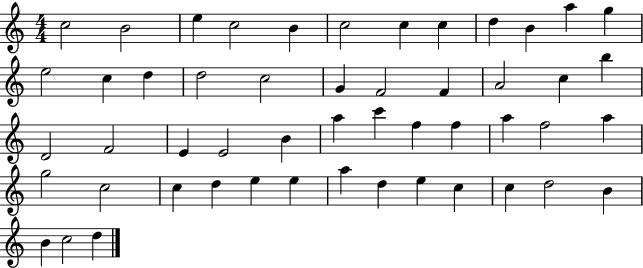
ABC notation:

X:1
T:
M:4/4
L:1/8
K:C
c4 B4 | e2 c4 B2 | c4 c2 c2 | d2 B2 a2 g2 |
e4 c2 d2 | d4 c4 | G2 F4 F2 | A4 c2 b2 |
D4 F4 | E2 E4 B2 | a2 c'2 f2 f2 | a2 f4 a2 |
g4 c4 | c2 d2 e2 e2 | a2 d2 e2 c2 | c2 d4 B2 |
B2 c4 d2 |]